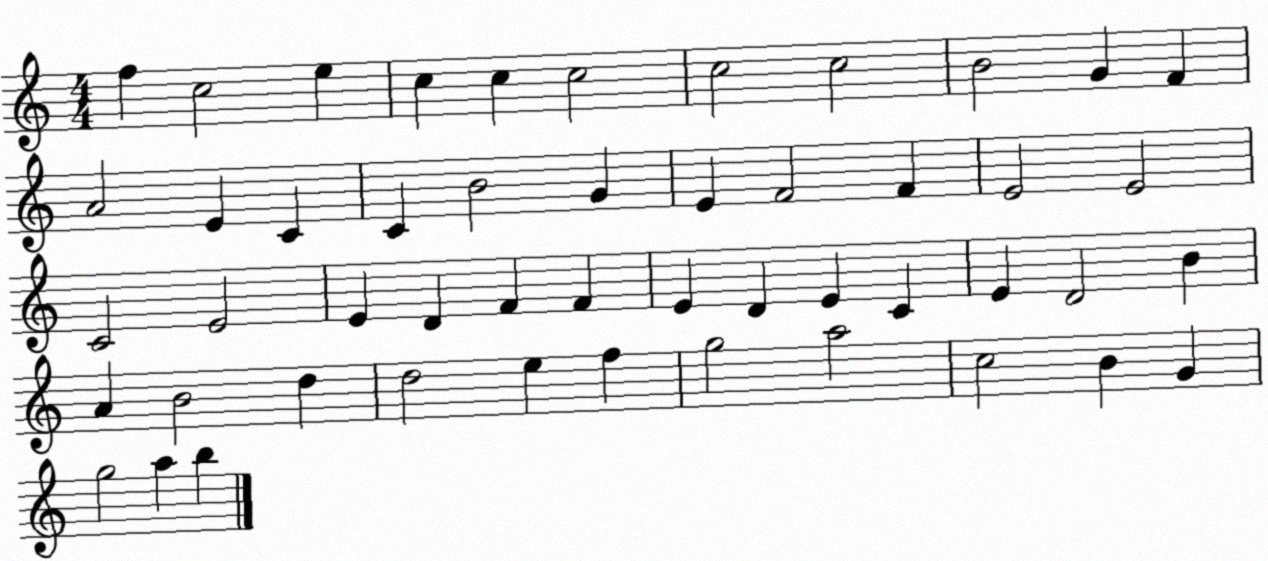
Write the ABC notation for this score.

X:1
T:
M:4/4
L:1/8
K:C
f2 c4 e2 | c2 c2 c4 | c4 c4 | B4 G2 F2 |
A4 E2 C2 | C2 B4 G2 | E2 F4 F2 | E4 E4 |
C4 E4 | E2 D2 F2 F2 | E2 D2 E2 C2 | E2 D4 B2 |
A2 B4 d2 | d4 e2 f2 | g4 a4 | c4 B2 G2 |
g4 a2 b2 |]